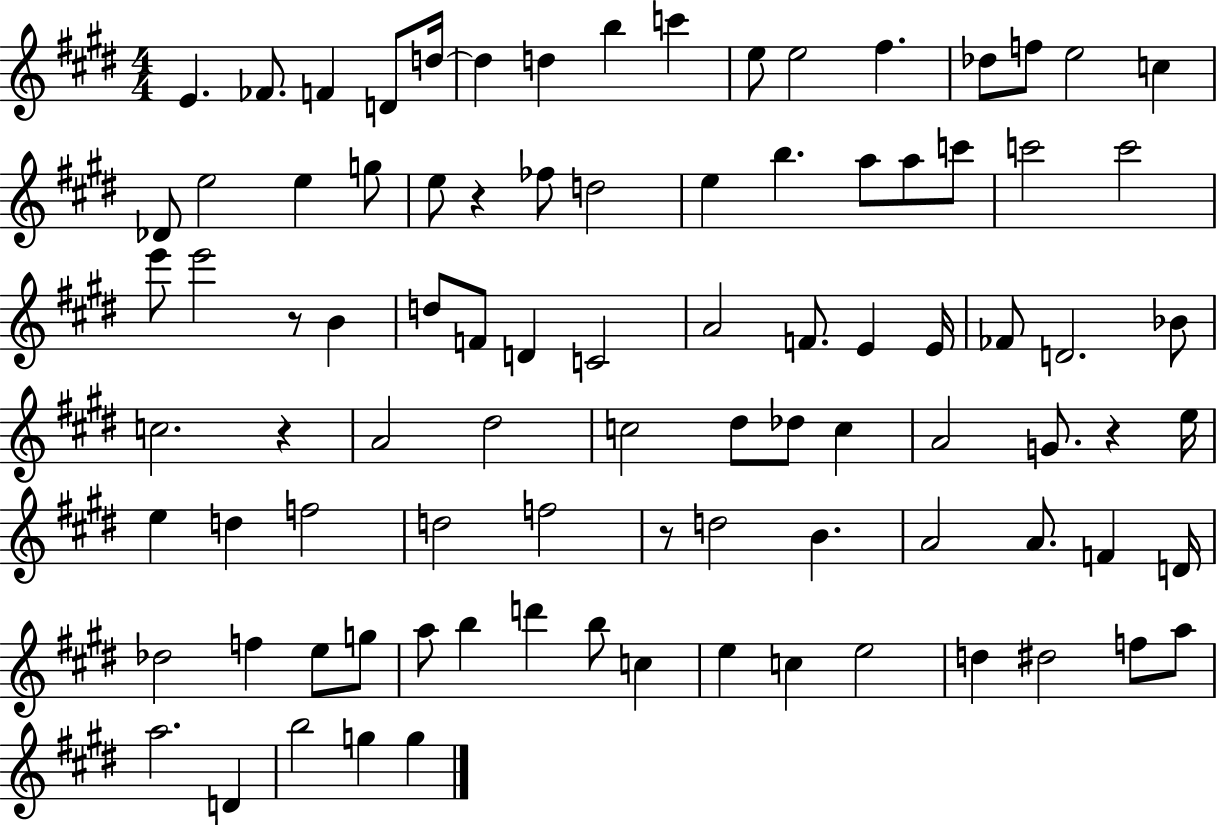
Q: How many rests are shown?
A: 5